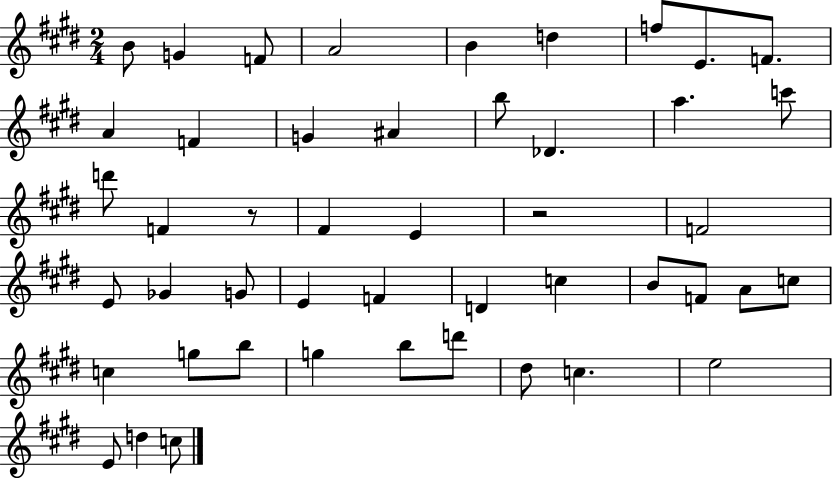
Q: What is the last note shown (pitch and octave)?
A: C5